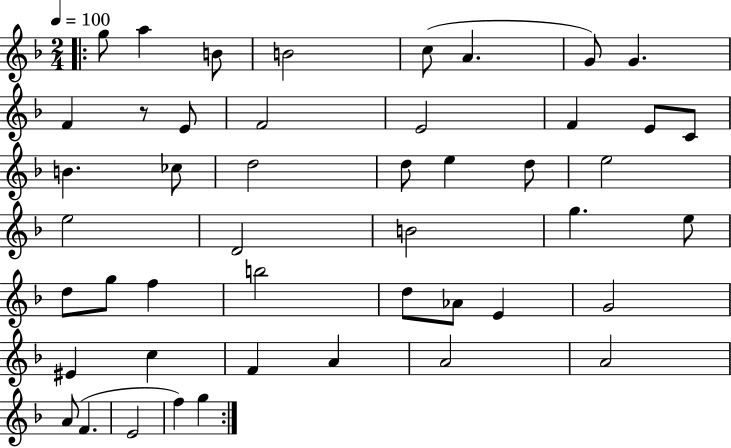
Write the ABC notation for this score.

X:1
T:
M:2/4
L:1/8
Q:1/4=100
K:F
|: g a2 =B | =B4 | (c A3 | G) G3 |
F2 z E | F4 | E4 | F2 E C |
=B3 _c | d4 | d e2 d | e4 |
e4 | D4 | =B4 | g3 e |
d g f2 | =b4 | d _A E2 | G4 |
^E2 c2 | F2 A2 | A4 | A4 |
(A F3 | E4 | f2) g2 :|